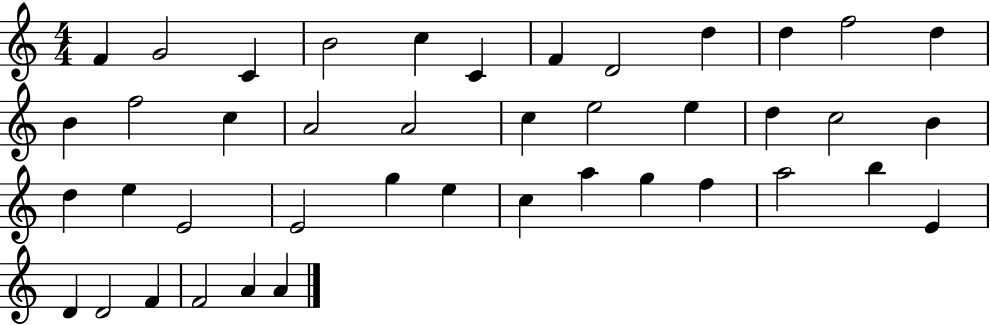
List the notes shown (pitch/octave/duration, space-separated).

F4/q G4/h C4/q B4/h C5/q C4/q F4/q D4/h D5/q D5/q F5/h D5/q B4/q F5/h C5/q A4/h A4/h C5/q E5/h E5/q D5/q C5/h B4/q D5/q E5/q E4/h E4/h G5/q E5/q C5/q A5/q G5/q F5/q A5/h B5/q E4/q D4/q D4/h F4/q F4/h A4/q A4/q